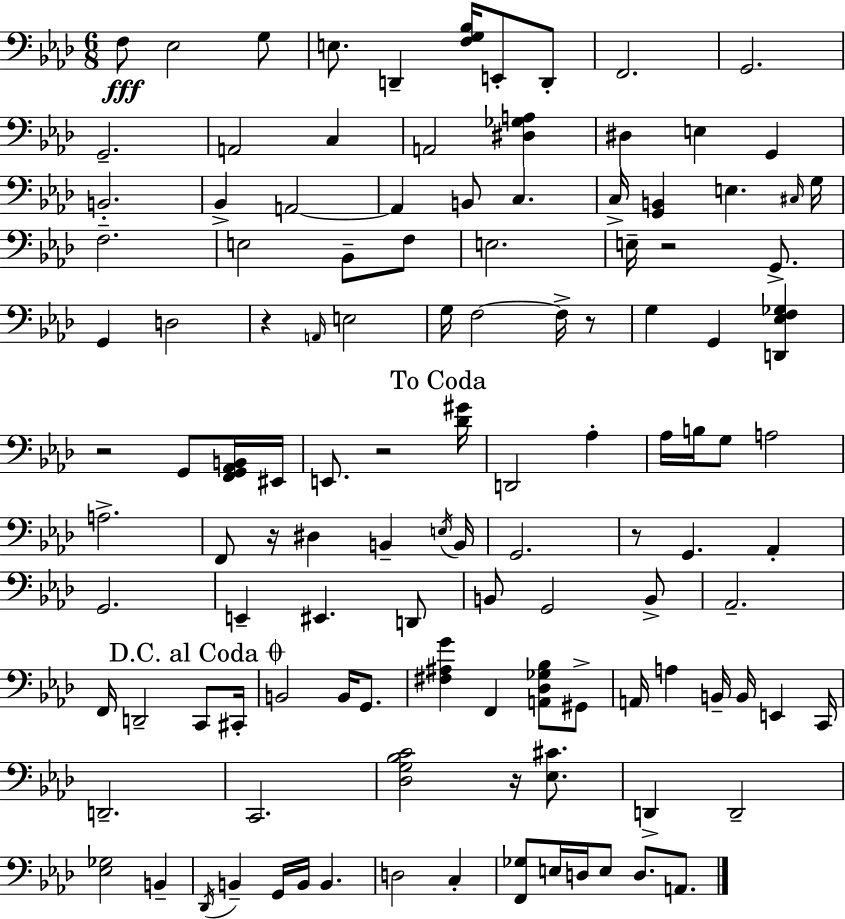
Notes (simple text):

F3/e Eb3/h G3/e E3/e. D2/q [F3,G3,Bb3]/s E2/e D2/e F2/h. G2/h. G2/h. A2/h C3/q A2/h [D#3,Gb3,A3]/q D#3/q E3/q G2/q B2/h. Bb2/q A2/h A2/q B2/e C3/q. C3/s [G2,B2]/q E3/q. {C#3/s} G3/s F3/h. E3/h Bb2/e F3/e E3/h. E3/s R/h G2/e. G2/q D3/h R/q {A2/s} E3/h G3/s F3/h F3/s R/e G3/q G2/q [D2,Eb3,F3,Gb3]/q R/h G2/e [F2,G2,Ab2,B2]/s E#2/s E2/e. R/h [Db4,G#4]/s D2/h Ab3/q Ab3/s B3/s G3/e A3/h A3/h. F2/e R/s D#3/q B2/q {E3/s} B2/s G2/h. R/e G2/q. Ab2/q G2/h. E2/q E#2/q. D2/e B2/e G2/h B2/e Ab2/h. F2/s D2/h C2/e C#2/s B2/h B2/s G2/e. [F#3,A#3,G4]/q F2/q [A2,Db3,Gb3,Bb3]/e G#2/e A2/s A3/q B2/s B2/s E2/q C2/s D2/h. C2/h. [Db3,G3,Bb3,C4]/h R/s [Eb3,C#4]/e. D2/q D2/h [Eb3,Gb3]/h B2/q {Db2/s} B2/q G2/s B2/s B2/q. D3/h C3/q [F2,Gb3]/e E3/s D3/s E3/e D3/e. A2/e.